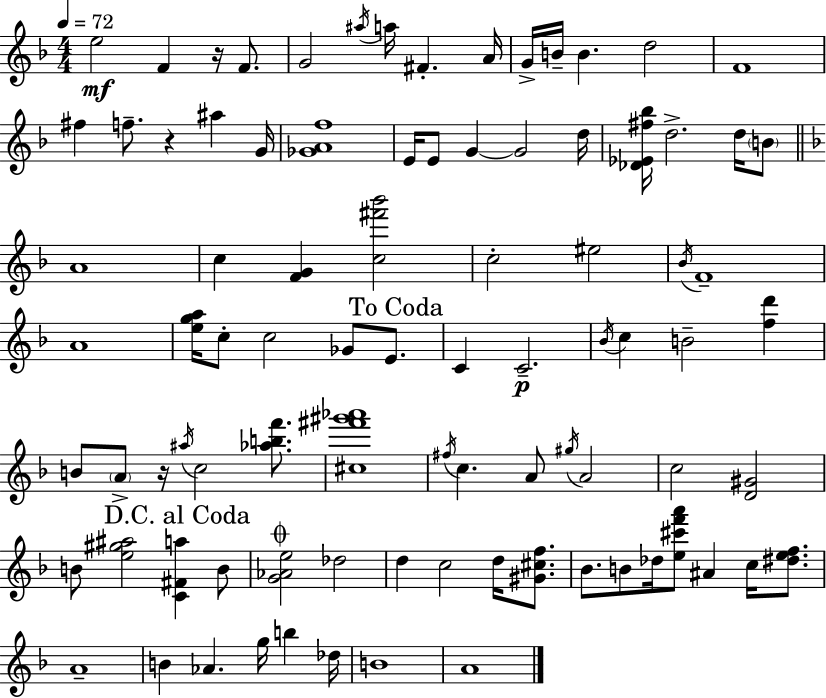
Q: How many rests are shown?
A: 3